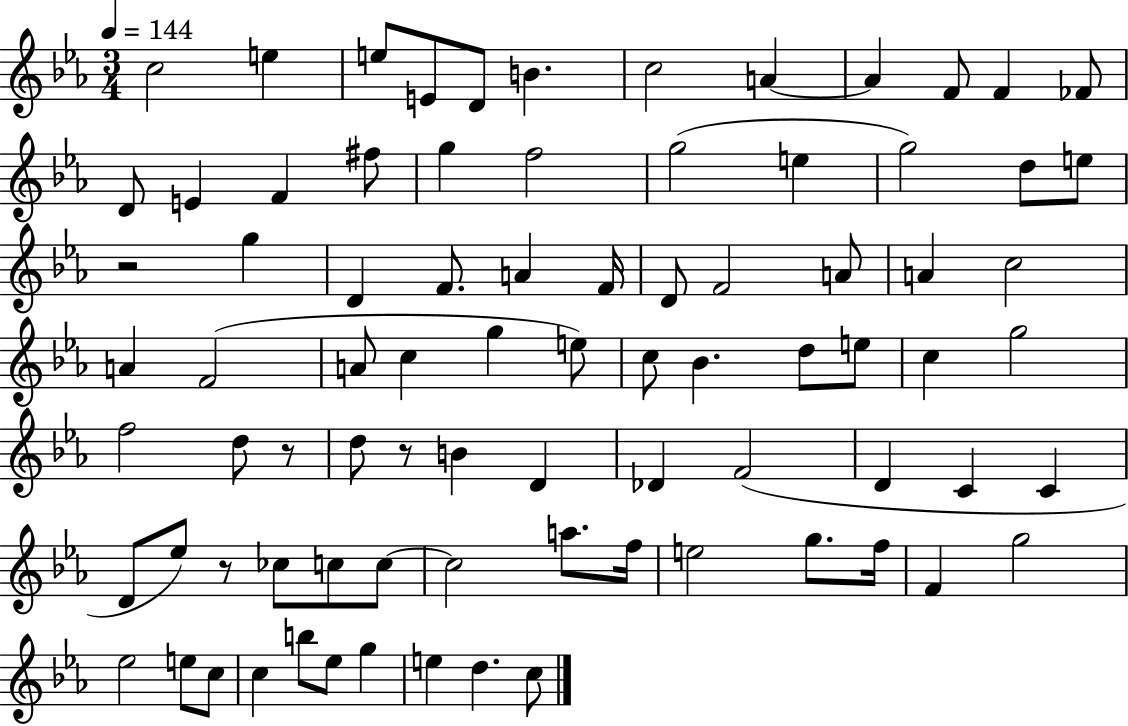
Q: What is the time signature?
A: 3/4